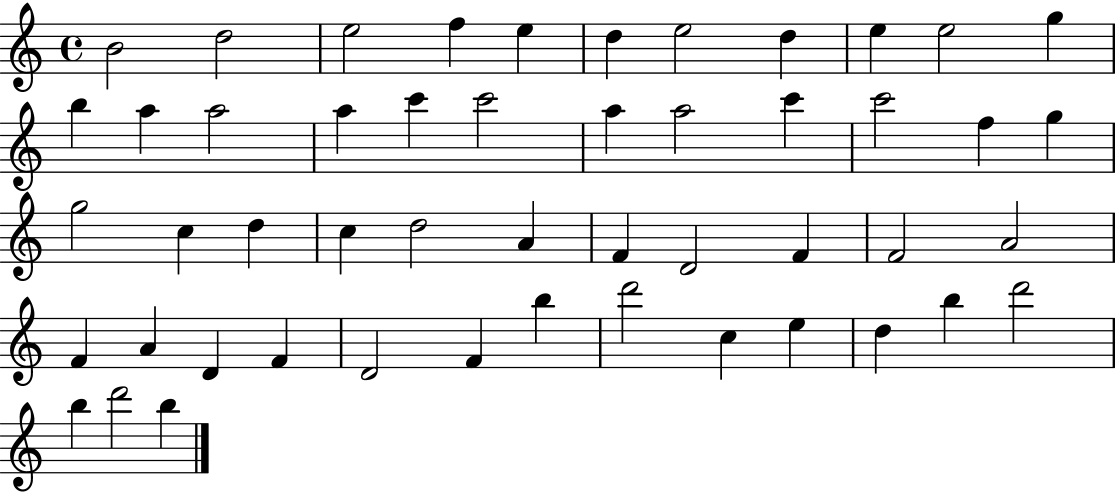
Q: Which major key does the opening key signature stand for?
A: C major